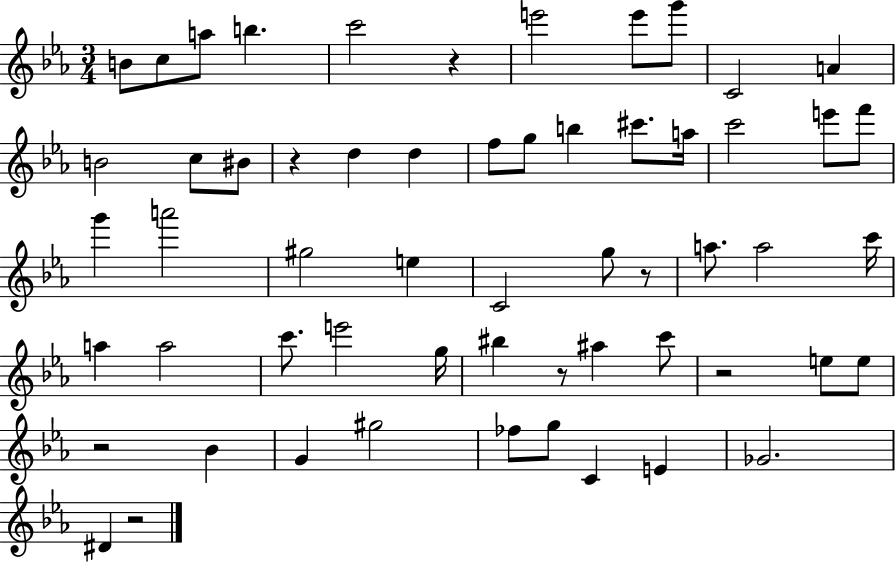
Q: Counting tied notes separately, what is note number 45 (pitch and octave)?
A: G#5